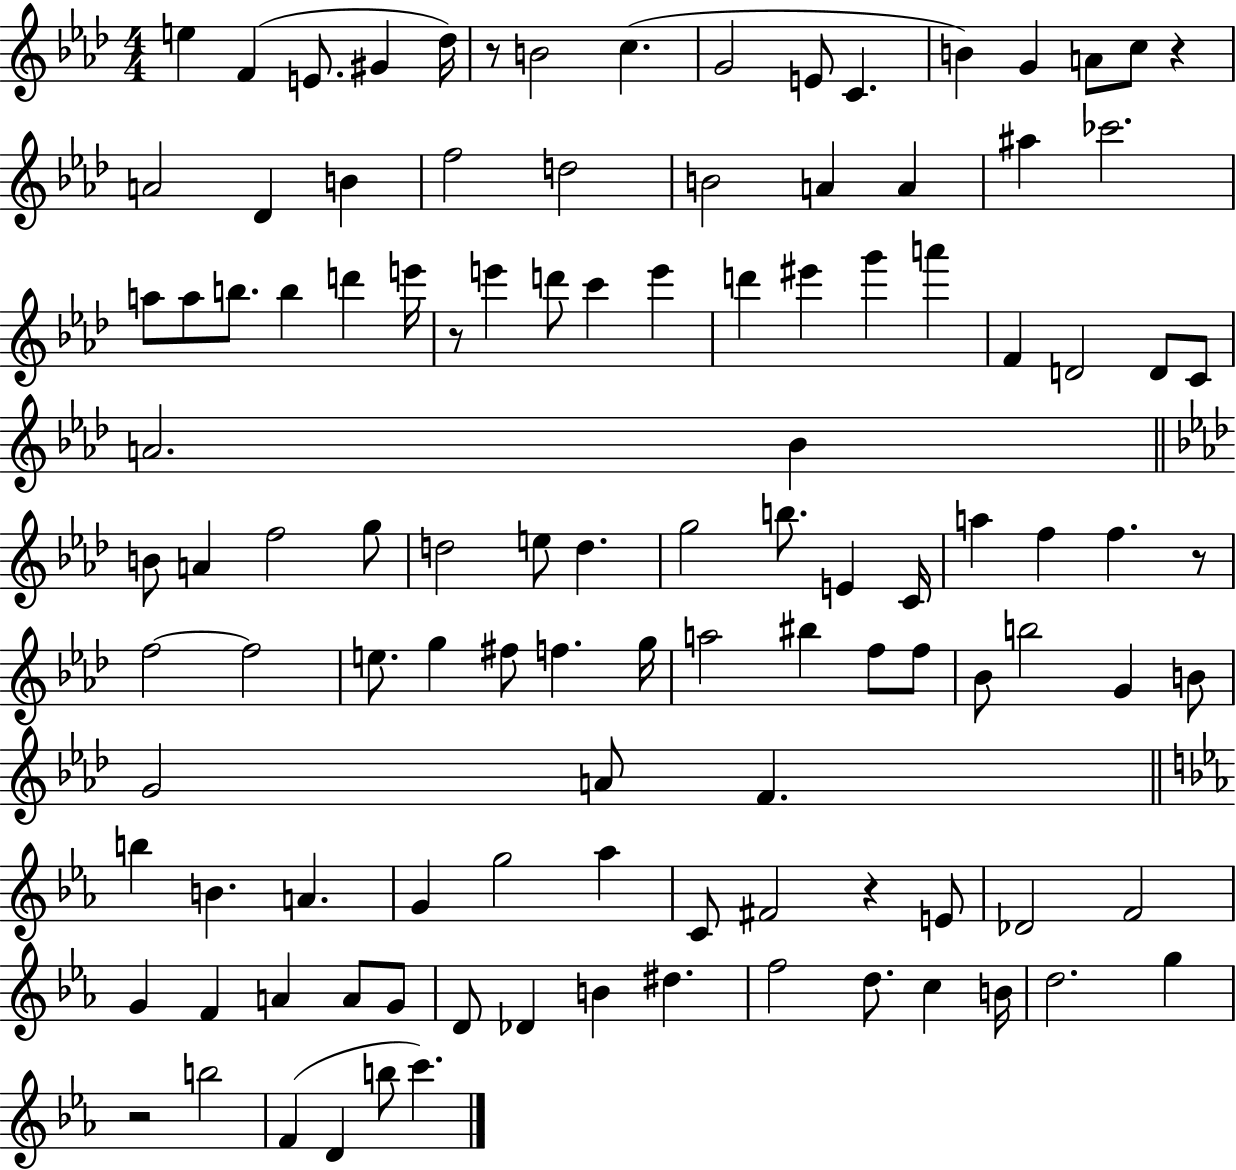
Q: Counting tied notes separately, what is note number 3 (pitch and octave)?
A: E4